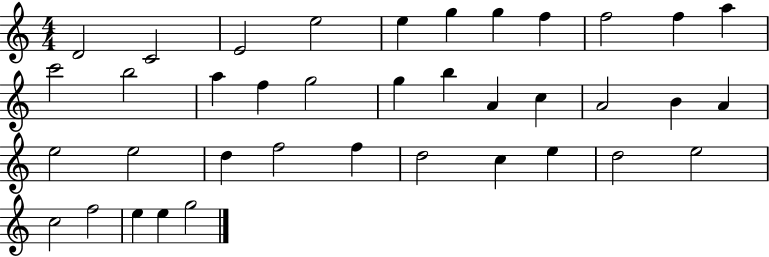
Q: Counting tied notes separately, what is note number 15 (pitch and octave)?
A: F5